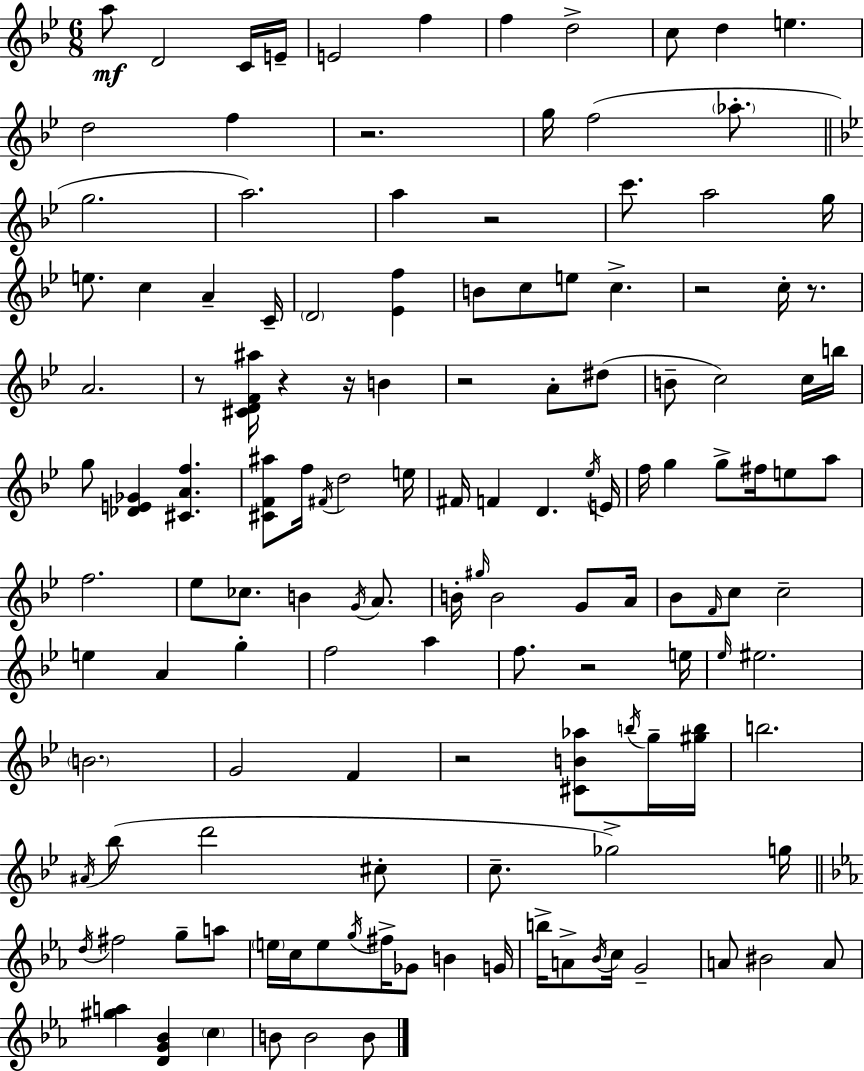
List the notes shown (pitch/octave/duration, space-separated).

A5/e D4/h C4/s E4/s E4/h F5/q F5/q D5/h C5/e D5/q E5/q. D5/h F5/q R/h. G5/s F5/h Ab5/e. G5/h. A5/h. A5/q R/h C6/e. A5/h G5/s E5/e. C5/q A4/q C4/s D4/h [Eb4,F5]/q B4/e C5/e E5/e C5/q. R/h C5/s R/e. A4/h. R/e [C#4,D4,F4,A#5]/s R/q R/s B4/q R/h A4/e D#5/e B4/e C5/h C5/s B5/s G5/e [Db4,E4,Gb4]/q [C#4,A4,F5]/q. [C#4,F4,A#5]/e F5/s {F#4/s} D5/h E5/s F#4/s F4/q D4/q. {Eb5/s} E4/s F5/s G5/q G5/e F#5/s E5/e A5/e F5/h. Eb5/e Cb5/e. B4/q {G4/s} A4/e. B4/s {G#5/s} B4/h G4/e A4/s Bb4/e {F4/s} C5/e C5/h E5/q A4/q G5/q F5/h A5/q F5/e. R/h E5/s {Eb5/s} E#5/h. B4/h. G4/h F4/q R/h [C#4,B4,Ab5]/e {B5/s} G5/s [G#5,B5]/s B5/h. {A#4/s} Bb5/e D6/h C#5/e C5/e. Gb5/h G5/s {D5/s} F#5/h G5/e A5/e E5/s C5/s E5/e {G5/s} F#5/s Gb4/e B4/q G4/s B5/s A4/e {Bb4/s} C5/s G4/h A4/e B#4/h A4/e [G#5,A5]/q [D4,G4,Bb4]/q C5/q B4/e B4/h B4/e